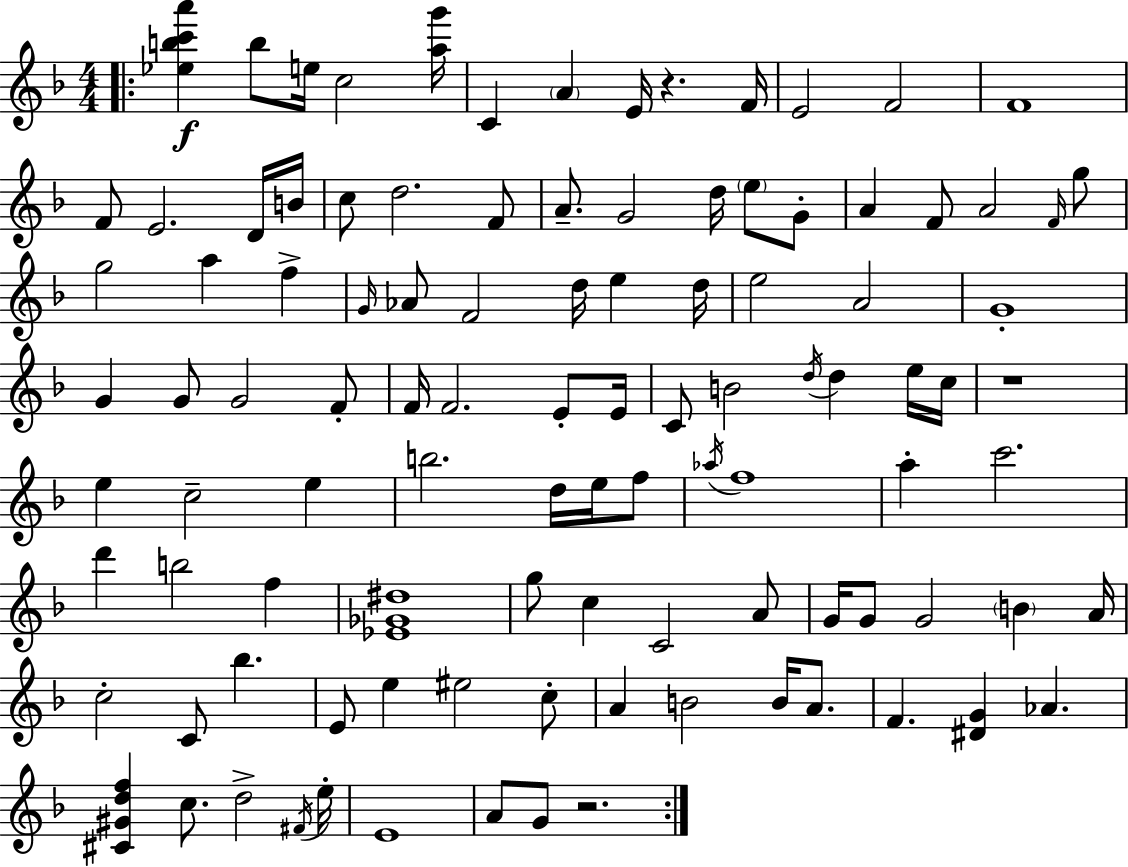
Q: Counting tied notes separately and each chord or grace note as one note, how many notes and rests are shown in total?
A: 104